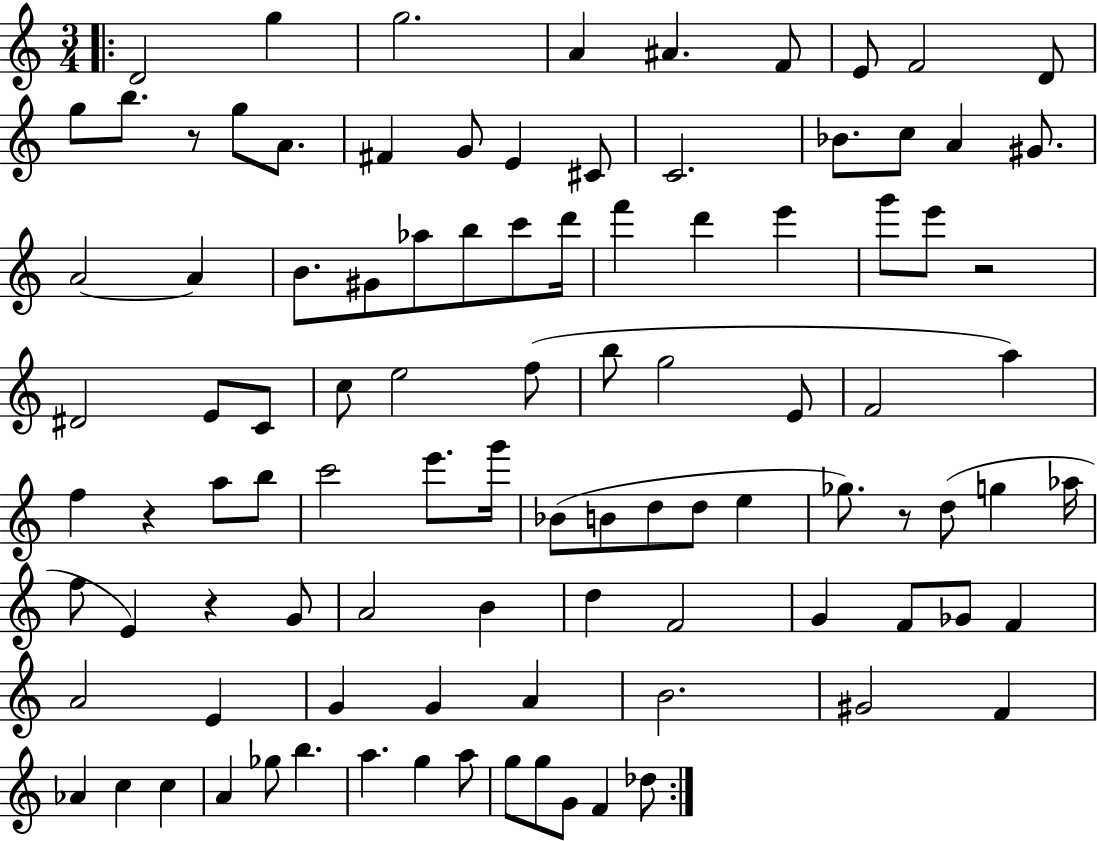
D4/h G5/q G5/h. A4/q A#4/q. F4/e E4/e F4/h D4/e G5/e B5/e. R/e G5/e A4/e. F#4/q G4/e E4/q C#4/e C4/h. Bb4/e. C5/e A4/q G#4/e. A4/h A4/q B4/e. G#4/e Ab5/e B5/e C6/e D6/s F6/q D6/q E6/q G6/e E6/e R/h D#4/h E4/e C4/e C5/e E5/h F5/e B5/e G5/h E4/e F4/h A5/q F5/q R/q A5/e B5/e C6/h E6/e. G6/s Bb4/e B4/e D5/e D5/e E5/q Gb5/e. R/e D5/e G5/q Ab5/s F5/e E4/q R/q G4/e A4/h B4/q D5/q F4/h G4/q F4/e Gb4/e F4/q A4/h E4/q G4/q G4/q A4/q B4/h. G#4/h F4/q Ab4/q C5/q C5/q A4/q Gb5/e B5/q. A5/q. G5/q A5/e G5/e G5/e G4/e F4/q Db5/e